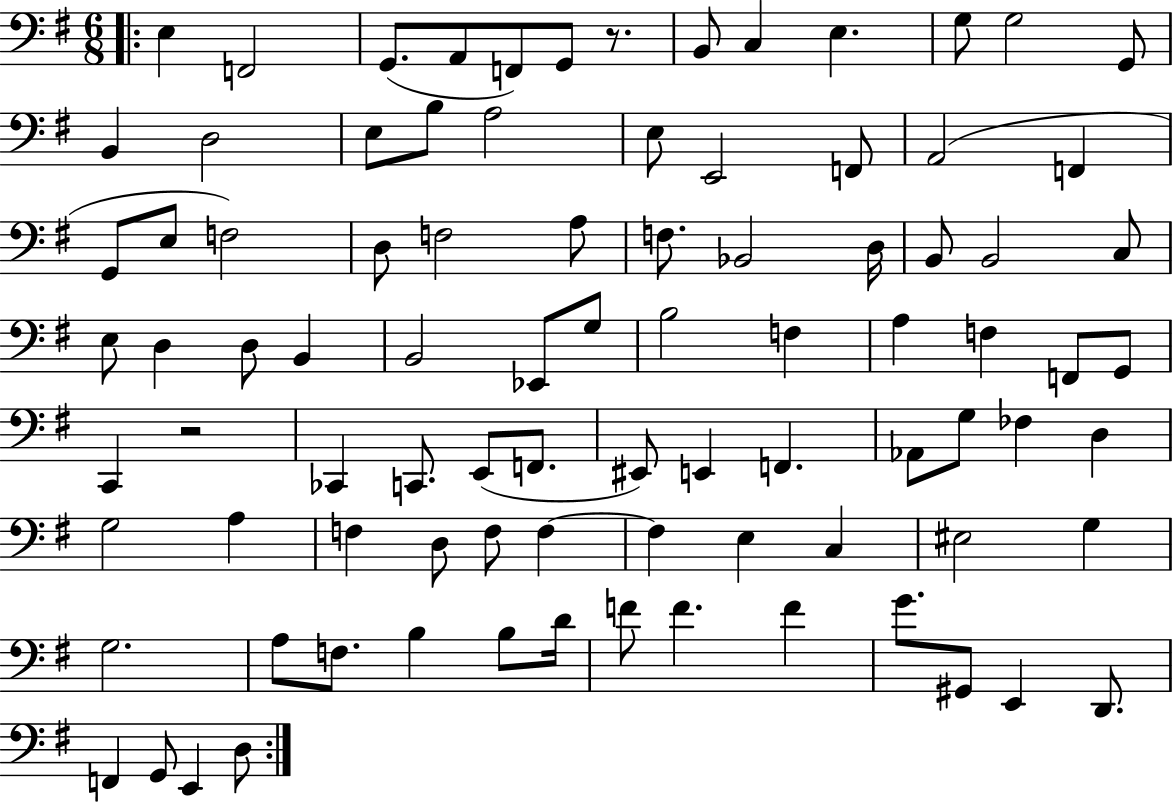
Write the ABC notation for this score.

X:1
T:
M:6/8
L:1/8
K:G clef=bass
|: E,2 =F,,4 | (G,,3/2 A,, =F,,) G,, z3/2 | B,, C,2 E,3 | G, G,4 G,, |
B,,2 D,4 | E, B, A,4 | E, E,,4 =F,, | (A,,4 =F,,2 |
G,, E, =F,4) | D, =F,4 A, | =F,3/2 _B,,4 D,/2 | B,, B,,4 C, |
E, D,2 D, B,,2 | B,,4 _E,, G, | B,4 =F,2 | A,2 =F,2 =F,, G,, |
C,,2 z4 | _C,,2 =C,,3/2 (E,, =F,,3/2 | ^E,,) =E,,2 =F,,3 | _A,, G, _F,2 D,2 |
G,4 A,2 | =F,2 D, =F, =F,2- | =F,2 E,2 C,2 | ^E,4 G,2 |
G,6 | A, =F,3/2 B,2 B, D/2 | =F =F3 =F2 | G3/2 ^G,, E,,2 D,,3/2 |
=F,,2 G,, E,,2 D, :|